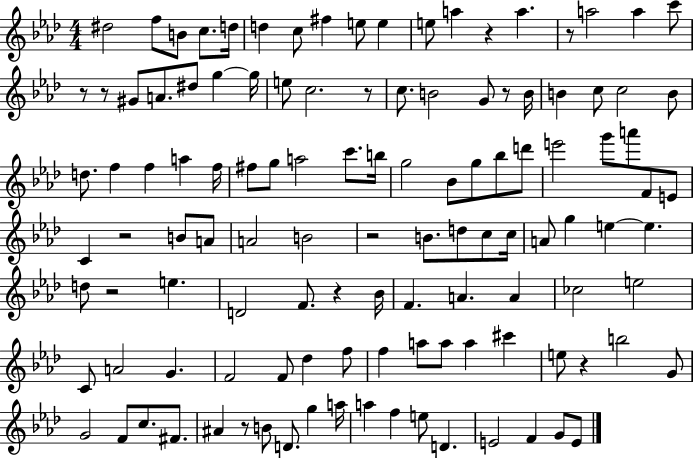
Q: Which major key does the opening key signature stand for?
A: Ab major